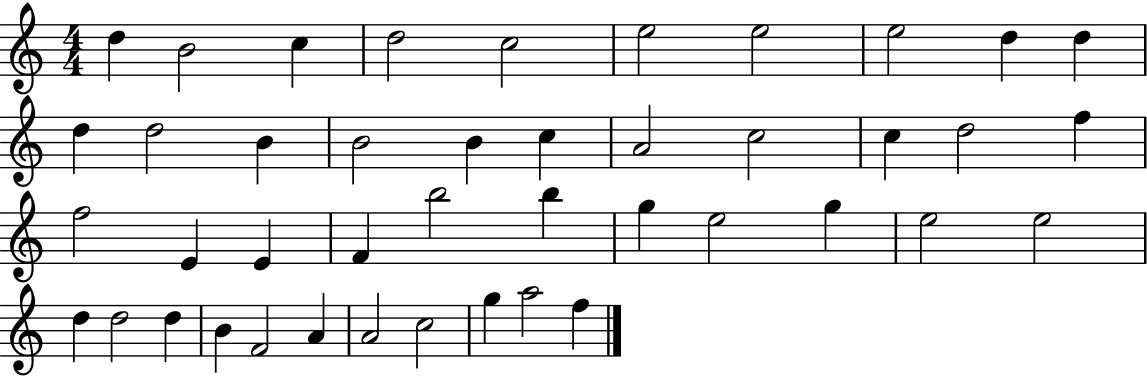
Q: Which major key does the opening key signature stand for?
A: C major